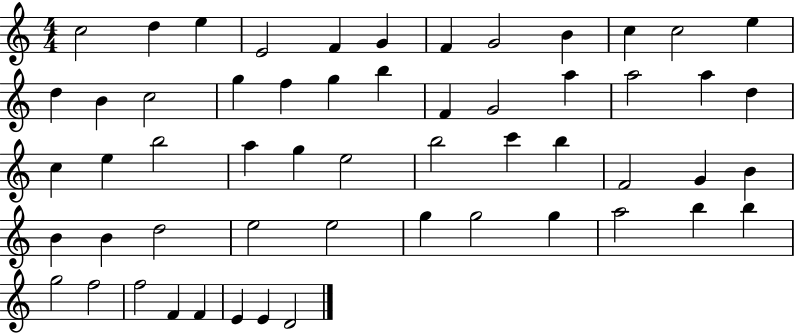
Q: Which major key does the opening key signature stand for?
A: C major